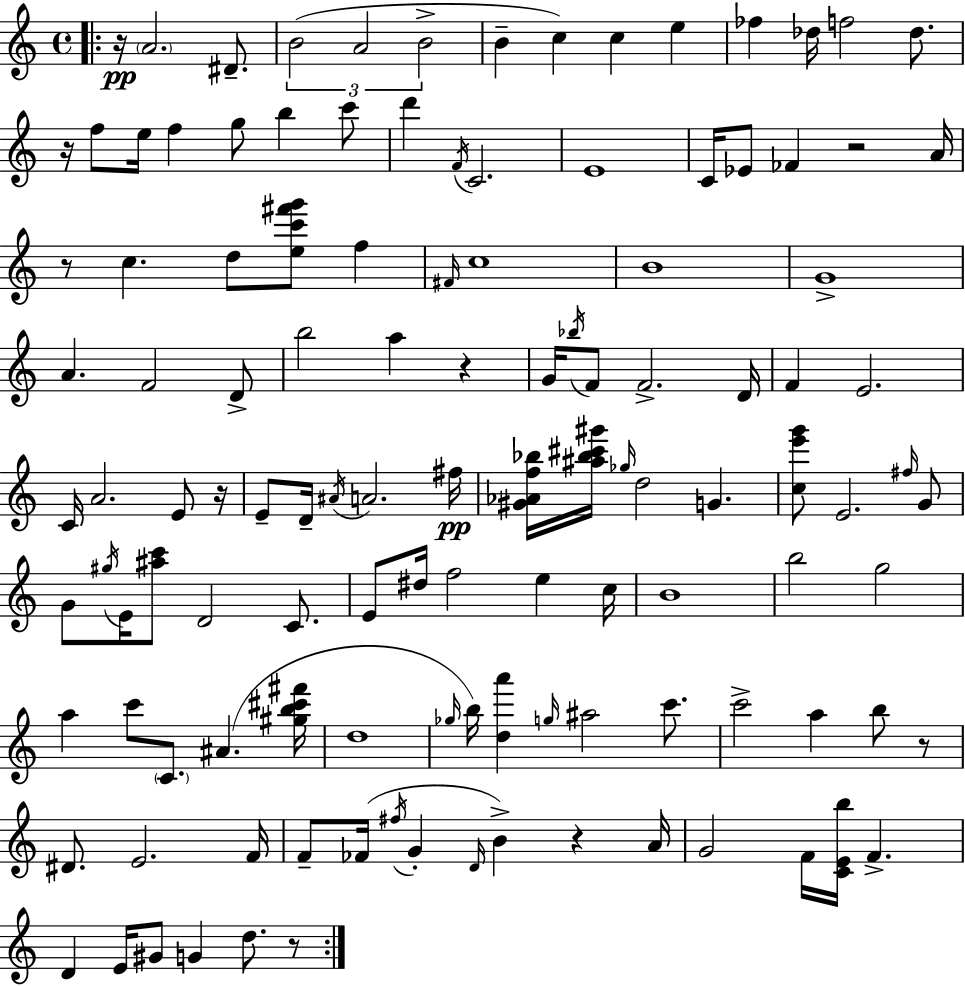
{
  \clef treble
  \time 4/4
  \defaultTimeSignature
  \key a \minor
  \repeat volta 2 { \bar ".|:" r16\pp \parenthesize a'2. dis'8.-- | \tuplet 3/2 { b'2( a'2 b'2-> } | b'4-- c''4) c''4 e''4 | fes''4 des''16 f''2 des''8. | \break r16 f''8 e''16 f''4 g''8 b''4 c'''8 | d'''4 \acciaccatura { f'16 } c'2. | e'1 | c'16 ees'8 fes'4 r2 a'16 | \break r8 c''4. d''8 <e'' c''' fis''' g'''>8 f''4 | \grace { fis'16 } c''1 | b'1 | g'1-> | \break a'4. f'2 d'8-> | b''2 a''4 r4 | g'16 \acciaccatura { bes''16 } f'8 f'2.-> d'16 | f'4 e'2. | \break c'16 a'2. e'8 r16 | e'8-- d'16-- \acciaccatura { ais'16 } a'2. fis''16\pp | <gis' aes' f'' bes''>16 <ais'' bes'' cis''' gis'''>16 \grace { ges''16 } d''2 g'4. | <c'' e''' g'''>8 e'2. \grace { fis''16 } g'8 | \break g'8 \acciaccatura { gis''16 } e'16 <ais'' c'''>8 d'2 c'8. | e'8 dis''16 f''2 e''4 c''16 | b'1 | b''2 g''2 | \break a''4 c'''8 \parenthesize c'8. ais'4.( <gis'' b'' cis''' fis'''>16 | d''1 | \grace { ges''16 } b''16) <d'' a'''>4 \grace { g''16 } ais''2 c'''8. | c'''2-> a''4 b''8 r8 | \break dis'8. e'2. f'16 | f'8-- fes'16( \acciaccatura { fis''16 } g'4-. \grace { d'16 } b'4->) r4 a'16 | g'2 f'16 <c' e' b''>16 f'4.-> | d'4 e'16 gis'8 g'4 d''8. r8 | \break }
}